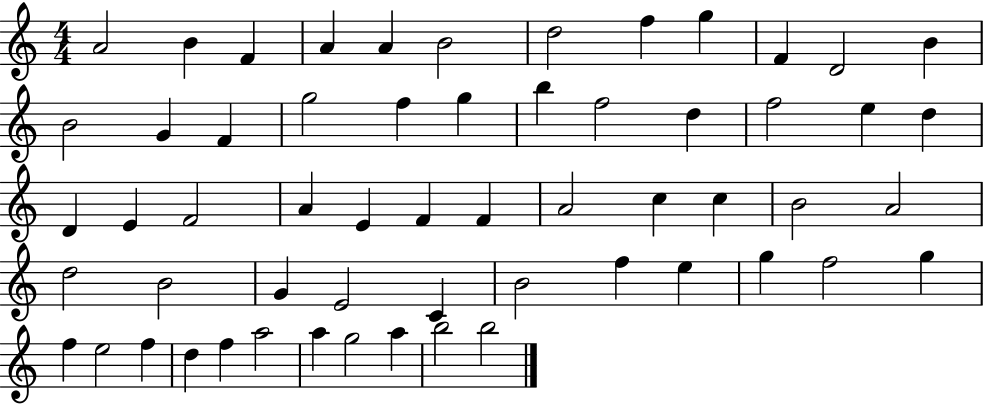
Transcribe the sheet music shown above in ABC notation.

X:1
T:
M:4/4
L:1/8
K:C
A4 B2 F2 | A2 A2 B4 | d4 f2 g2 | F2 D4 B2 |
B4 G2 F2 | g4 f2 g2 | b2 f4 d2 | f4 e2 d2 |
D2 E2 F4 | A2 E2 F2 F2 | A4 c2 c2 | B4 A4 |
d4 B4 | G2 E4 C2 | B4 f2 e2 | g2 f4 g2 |
f2 e4 f2 | d2 f2 a4 | a2 g4 a2 | b4 b4 |]